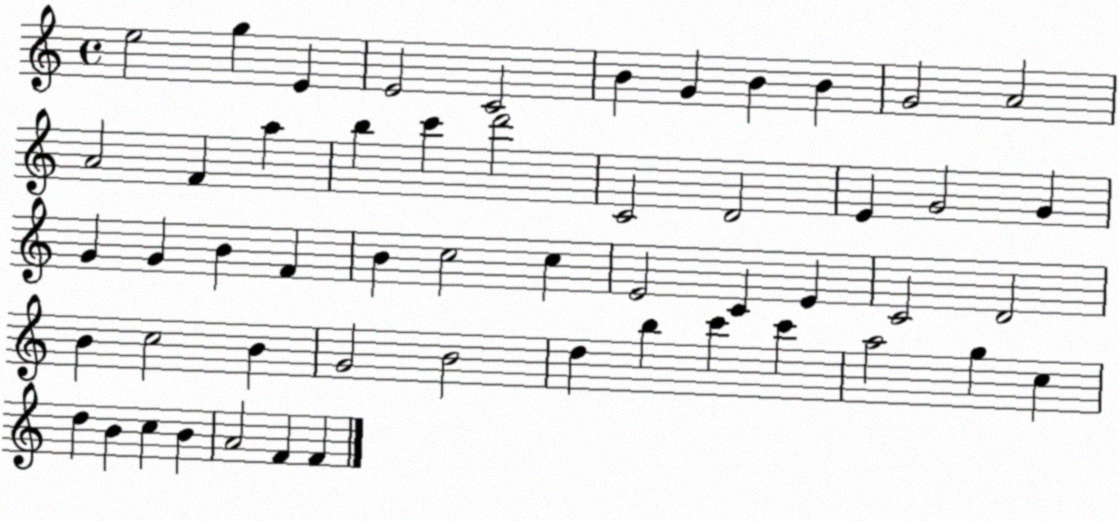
X:1
T:
M:C
L:1/8
K:C
e4 g2 E2 | E4 C4 | B2 G2 B2 B2 | G4 A4 |
A4 F2 a2 | b2 c'2 d'4 | C4 D4 | E2 G4 G2 |
G2 G2 B2 F2 | B2 c4 c2 | E4 C2 E2 | C4 D4 |
B2 c4 B2 | G4 B4 | d2 b2 c'2 c'2 | a4 g2 c2 |
d2 B2 c2 B2 | A4 F2 F2 |]